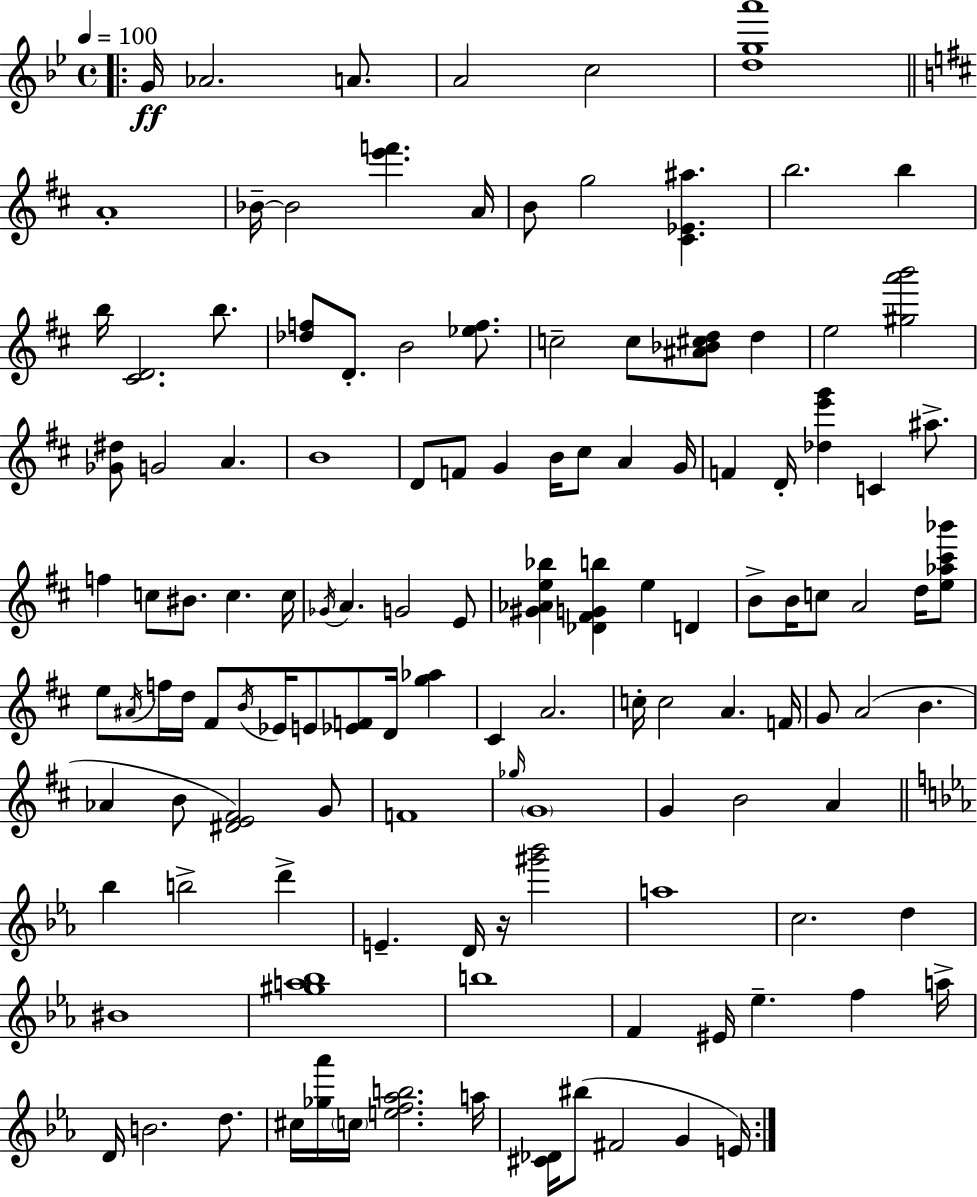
{
  \clef treble
  \time 4/4
  \defaultTimeSignature
  \key g \minor
  \tempo 4 = 100
  \repeat volta 2 { \bar ".|:" g'16\ff aes'2. a'8. | a'2 c''2 | <d'' g'' a'''>1 | \bar "||" \break \key d \major a'1-. | bes'16--~ bes'2 <e''' f'''>4. a'16 | b'8 g''2 <cis' ees' ais''>4. | b''2. b''4 | \break b''16 <cis' d'>2. b''8. | <des'' f''>8 d'8.-. b'2 <ees'' f''>8. | c''2-- c''8 <ais' bes' cis'' d''>8 d''4 | e''2 <gis'' a''' b'''>2 | \break <ges' dis''>8 g'2 a'4. | b'1 | d'8 f'8 g'4 b'16 cis''8 a'4 g'16 | f'4 d'16-. <des'' e''' g'''>4 c'4 ais''8.-> | \break f''4 c''8 bis'8. c''4. c''16 | \acciaccatura { ges'16 } a'4. g'2 e'8 | <gis' aes' e'' bes''>4 <des' fis' g' b''>4 e''4 d'4 | b'8-> b'16 c''8 a'2 d''16 <e'' aes'' cis''' bes'''>8 | \break e''8 \acciaccatura { ais'16 } f''16 d''16 fis'8 \acciaccatura { b'16 } ees'16 e'8 <ees' f'>8 d'16 <g'' aes''>4 | cis'4 a'2. | c''16-. c''2 a'4. f'16 | g'8 a'2( b'4. | \break aes'4 b'8 <dis' e' fis'>2) g'8 | f'1 | \grace { ges''16 } \parenthesize g'1 | g'4 b'2 a'4 | \break \bar "||" \break \key c \minor bes''4 b''2-> d'''4-> | e'4.-- d'16 r16 <gis''' bes'''>2 | a''1 | c''2. d''4 | \break bis'1 | <gis'' a'' bes''>1 | b''1 | f'4 eis'16 ees''4.-- f''4 a''16-> | \break d'16 b'2. d''8. | cis''16 <ges'' aes'''>16 \parenthesize c''16 <e'' f'' aes'' b''>2. a''16 | <cis' des'>16 bis''8( fis'2 g'4 e'16) | }
}